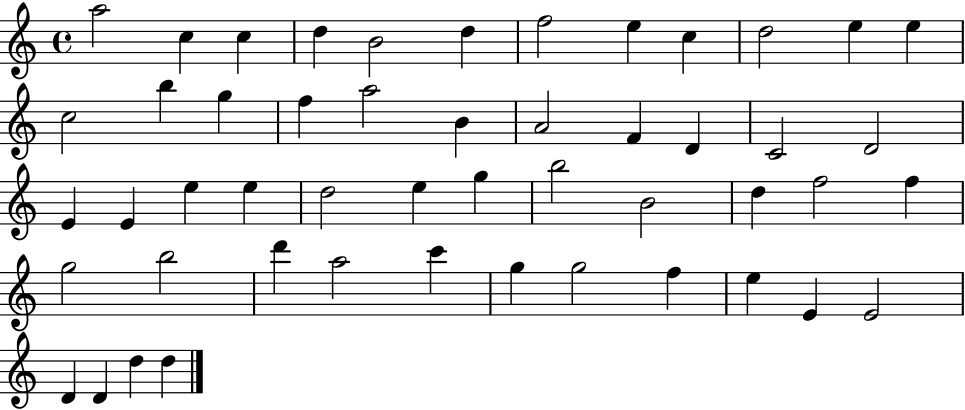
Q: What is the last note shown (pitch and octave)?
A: D5